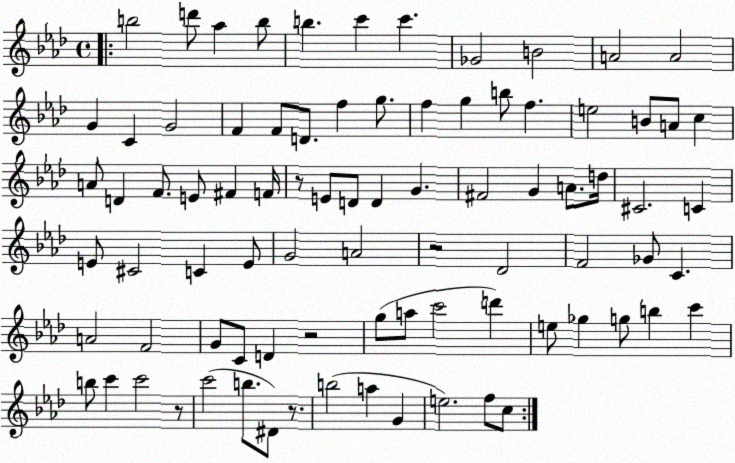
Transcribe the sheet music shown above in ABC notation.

X:1
T:
M:C
L:1/8
K:Ab
|: =b4 =d' a2 =b | =b3 c'2 c'3 | _G4 =B4 | =A4 =A4 |
G2 C2 G4 | F2 F =D3/2 f2 g3/2 | f2 g2 =b f3 | =e4 =B =A c2 |
=A =D2 F3/2 =E ^F2 =F/2 | z =E =D =D2 G3 | ^F4 G2 =A3/2 =d/2 | ^C6 =C2 |
=E ^C4 =C2 =E | G4 =A4 | z4 D4 | F4 _G C3 |
=A4 F4 | G C =D2 z4 | (g =a c'4 =d'2) | =e _g2 =g =b2 c'2 |
=b c'2 c'4 z | (c'4 =b3/2 ^D) z3/2 | (=b4 =a2 G2 | =e6) f c :|